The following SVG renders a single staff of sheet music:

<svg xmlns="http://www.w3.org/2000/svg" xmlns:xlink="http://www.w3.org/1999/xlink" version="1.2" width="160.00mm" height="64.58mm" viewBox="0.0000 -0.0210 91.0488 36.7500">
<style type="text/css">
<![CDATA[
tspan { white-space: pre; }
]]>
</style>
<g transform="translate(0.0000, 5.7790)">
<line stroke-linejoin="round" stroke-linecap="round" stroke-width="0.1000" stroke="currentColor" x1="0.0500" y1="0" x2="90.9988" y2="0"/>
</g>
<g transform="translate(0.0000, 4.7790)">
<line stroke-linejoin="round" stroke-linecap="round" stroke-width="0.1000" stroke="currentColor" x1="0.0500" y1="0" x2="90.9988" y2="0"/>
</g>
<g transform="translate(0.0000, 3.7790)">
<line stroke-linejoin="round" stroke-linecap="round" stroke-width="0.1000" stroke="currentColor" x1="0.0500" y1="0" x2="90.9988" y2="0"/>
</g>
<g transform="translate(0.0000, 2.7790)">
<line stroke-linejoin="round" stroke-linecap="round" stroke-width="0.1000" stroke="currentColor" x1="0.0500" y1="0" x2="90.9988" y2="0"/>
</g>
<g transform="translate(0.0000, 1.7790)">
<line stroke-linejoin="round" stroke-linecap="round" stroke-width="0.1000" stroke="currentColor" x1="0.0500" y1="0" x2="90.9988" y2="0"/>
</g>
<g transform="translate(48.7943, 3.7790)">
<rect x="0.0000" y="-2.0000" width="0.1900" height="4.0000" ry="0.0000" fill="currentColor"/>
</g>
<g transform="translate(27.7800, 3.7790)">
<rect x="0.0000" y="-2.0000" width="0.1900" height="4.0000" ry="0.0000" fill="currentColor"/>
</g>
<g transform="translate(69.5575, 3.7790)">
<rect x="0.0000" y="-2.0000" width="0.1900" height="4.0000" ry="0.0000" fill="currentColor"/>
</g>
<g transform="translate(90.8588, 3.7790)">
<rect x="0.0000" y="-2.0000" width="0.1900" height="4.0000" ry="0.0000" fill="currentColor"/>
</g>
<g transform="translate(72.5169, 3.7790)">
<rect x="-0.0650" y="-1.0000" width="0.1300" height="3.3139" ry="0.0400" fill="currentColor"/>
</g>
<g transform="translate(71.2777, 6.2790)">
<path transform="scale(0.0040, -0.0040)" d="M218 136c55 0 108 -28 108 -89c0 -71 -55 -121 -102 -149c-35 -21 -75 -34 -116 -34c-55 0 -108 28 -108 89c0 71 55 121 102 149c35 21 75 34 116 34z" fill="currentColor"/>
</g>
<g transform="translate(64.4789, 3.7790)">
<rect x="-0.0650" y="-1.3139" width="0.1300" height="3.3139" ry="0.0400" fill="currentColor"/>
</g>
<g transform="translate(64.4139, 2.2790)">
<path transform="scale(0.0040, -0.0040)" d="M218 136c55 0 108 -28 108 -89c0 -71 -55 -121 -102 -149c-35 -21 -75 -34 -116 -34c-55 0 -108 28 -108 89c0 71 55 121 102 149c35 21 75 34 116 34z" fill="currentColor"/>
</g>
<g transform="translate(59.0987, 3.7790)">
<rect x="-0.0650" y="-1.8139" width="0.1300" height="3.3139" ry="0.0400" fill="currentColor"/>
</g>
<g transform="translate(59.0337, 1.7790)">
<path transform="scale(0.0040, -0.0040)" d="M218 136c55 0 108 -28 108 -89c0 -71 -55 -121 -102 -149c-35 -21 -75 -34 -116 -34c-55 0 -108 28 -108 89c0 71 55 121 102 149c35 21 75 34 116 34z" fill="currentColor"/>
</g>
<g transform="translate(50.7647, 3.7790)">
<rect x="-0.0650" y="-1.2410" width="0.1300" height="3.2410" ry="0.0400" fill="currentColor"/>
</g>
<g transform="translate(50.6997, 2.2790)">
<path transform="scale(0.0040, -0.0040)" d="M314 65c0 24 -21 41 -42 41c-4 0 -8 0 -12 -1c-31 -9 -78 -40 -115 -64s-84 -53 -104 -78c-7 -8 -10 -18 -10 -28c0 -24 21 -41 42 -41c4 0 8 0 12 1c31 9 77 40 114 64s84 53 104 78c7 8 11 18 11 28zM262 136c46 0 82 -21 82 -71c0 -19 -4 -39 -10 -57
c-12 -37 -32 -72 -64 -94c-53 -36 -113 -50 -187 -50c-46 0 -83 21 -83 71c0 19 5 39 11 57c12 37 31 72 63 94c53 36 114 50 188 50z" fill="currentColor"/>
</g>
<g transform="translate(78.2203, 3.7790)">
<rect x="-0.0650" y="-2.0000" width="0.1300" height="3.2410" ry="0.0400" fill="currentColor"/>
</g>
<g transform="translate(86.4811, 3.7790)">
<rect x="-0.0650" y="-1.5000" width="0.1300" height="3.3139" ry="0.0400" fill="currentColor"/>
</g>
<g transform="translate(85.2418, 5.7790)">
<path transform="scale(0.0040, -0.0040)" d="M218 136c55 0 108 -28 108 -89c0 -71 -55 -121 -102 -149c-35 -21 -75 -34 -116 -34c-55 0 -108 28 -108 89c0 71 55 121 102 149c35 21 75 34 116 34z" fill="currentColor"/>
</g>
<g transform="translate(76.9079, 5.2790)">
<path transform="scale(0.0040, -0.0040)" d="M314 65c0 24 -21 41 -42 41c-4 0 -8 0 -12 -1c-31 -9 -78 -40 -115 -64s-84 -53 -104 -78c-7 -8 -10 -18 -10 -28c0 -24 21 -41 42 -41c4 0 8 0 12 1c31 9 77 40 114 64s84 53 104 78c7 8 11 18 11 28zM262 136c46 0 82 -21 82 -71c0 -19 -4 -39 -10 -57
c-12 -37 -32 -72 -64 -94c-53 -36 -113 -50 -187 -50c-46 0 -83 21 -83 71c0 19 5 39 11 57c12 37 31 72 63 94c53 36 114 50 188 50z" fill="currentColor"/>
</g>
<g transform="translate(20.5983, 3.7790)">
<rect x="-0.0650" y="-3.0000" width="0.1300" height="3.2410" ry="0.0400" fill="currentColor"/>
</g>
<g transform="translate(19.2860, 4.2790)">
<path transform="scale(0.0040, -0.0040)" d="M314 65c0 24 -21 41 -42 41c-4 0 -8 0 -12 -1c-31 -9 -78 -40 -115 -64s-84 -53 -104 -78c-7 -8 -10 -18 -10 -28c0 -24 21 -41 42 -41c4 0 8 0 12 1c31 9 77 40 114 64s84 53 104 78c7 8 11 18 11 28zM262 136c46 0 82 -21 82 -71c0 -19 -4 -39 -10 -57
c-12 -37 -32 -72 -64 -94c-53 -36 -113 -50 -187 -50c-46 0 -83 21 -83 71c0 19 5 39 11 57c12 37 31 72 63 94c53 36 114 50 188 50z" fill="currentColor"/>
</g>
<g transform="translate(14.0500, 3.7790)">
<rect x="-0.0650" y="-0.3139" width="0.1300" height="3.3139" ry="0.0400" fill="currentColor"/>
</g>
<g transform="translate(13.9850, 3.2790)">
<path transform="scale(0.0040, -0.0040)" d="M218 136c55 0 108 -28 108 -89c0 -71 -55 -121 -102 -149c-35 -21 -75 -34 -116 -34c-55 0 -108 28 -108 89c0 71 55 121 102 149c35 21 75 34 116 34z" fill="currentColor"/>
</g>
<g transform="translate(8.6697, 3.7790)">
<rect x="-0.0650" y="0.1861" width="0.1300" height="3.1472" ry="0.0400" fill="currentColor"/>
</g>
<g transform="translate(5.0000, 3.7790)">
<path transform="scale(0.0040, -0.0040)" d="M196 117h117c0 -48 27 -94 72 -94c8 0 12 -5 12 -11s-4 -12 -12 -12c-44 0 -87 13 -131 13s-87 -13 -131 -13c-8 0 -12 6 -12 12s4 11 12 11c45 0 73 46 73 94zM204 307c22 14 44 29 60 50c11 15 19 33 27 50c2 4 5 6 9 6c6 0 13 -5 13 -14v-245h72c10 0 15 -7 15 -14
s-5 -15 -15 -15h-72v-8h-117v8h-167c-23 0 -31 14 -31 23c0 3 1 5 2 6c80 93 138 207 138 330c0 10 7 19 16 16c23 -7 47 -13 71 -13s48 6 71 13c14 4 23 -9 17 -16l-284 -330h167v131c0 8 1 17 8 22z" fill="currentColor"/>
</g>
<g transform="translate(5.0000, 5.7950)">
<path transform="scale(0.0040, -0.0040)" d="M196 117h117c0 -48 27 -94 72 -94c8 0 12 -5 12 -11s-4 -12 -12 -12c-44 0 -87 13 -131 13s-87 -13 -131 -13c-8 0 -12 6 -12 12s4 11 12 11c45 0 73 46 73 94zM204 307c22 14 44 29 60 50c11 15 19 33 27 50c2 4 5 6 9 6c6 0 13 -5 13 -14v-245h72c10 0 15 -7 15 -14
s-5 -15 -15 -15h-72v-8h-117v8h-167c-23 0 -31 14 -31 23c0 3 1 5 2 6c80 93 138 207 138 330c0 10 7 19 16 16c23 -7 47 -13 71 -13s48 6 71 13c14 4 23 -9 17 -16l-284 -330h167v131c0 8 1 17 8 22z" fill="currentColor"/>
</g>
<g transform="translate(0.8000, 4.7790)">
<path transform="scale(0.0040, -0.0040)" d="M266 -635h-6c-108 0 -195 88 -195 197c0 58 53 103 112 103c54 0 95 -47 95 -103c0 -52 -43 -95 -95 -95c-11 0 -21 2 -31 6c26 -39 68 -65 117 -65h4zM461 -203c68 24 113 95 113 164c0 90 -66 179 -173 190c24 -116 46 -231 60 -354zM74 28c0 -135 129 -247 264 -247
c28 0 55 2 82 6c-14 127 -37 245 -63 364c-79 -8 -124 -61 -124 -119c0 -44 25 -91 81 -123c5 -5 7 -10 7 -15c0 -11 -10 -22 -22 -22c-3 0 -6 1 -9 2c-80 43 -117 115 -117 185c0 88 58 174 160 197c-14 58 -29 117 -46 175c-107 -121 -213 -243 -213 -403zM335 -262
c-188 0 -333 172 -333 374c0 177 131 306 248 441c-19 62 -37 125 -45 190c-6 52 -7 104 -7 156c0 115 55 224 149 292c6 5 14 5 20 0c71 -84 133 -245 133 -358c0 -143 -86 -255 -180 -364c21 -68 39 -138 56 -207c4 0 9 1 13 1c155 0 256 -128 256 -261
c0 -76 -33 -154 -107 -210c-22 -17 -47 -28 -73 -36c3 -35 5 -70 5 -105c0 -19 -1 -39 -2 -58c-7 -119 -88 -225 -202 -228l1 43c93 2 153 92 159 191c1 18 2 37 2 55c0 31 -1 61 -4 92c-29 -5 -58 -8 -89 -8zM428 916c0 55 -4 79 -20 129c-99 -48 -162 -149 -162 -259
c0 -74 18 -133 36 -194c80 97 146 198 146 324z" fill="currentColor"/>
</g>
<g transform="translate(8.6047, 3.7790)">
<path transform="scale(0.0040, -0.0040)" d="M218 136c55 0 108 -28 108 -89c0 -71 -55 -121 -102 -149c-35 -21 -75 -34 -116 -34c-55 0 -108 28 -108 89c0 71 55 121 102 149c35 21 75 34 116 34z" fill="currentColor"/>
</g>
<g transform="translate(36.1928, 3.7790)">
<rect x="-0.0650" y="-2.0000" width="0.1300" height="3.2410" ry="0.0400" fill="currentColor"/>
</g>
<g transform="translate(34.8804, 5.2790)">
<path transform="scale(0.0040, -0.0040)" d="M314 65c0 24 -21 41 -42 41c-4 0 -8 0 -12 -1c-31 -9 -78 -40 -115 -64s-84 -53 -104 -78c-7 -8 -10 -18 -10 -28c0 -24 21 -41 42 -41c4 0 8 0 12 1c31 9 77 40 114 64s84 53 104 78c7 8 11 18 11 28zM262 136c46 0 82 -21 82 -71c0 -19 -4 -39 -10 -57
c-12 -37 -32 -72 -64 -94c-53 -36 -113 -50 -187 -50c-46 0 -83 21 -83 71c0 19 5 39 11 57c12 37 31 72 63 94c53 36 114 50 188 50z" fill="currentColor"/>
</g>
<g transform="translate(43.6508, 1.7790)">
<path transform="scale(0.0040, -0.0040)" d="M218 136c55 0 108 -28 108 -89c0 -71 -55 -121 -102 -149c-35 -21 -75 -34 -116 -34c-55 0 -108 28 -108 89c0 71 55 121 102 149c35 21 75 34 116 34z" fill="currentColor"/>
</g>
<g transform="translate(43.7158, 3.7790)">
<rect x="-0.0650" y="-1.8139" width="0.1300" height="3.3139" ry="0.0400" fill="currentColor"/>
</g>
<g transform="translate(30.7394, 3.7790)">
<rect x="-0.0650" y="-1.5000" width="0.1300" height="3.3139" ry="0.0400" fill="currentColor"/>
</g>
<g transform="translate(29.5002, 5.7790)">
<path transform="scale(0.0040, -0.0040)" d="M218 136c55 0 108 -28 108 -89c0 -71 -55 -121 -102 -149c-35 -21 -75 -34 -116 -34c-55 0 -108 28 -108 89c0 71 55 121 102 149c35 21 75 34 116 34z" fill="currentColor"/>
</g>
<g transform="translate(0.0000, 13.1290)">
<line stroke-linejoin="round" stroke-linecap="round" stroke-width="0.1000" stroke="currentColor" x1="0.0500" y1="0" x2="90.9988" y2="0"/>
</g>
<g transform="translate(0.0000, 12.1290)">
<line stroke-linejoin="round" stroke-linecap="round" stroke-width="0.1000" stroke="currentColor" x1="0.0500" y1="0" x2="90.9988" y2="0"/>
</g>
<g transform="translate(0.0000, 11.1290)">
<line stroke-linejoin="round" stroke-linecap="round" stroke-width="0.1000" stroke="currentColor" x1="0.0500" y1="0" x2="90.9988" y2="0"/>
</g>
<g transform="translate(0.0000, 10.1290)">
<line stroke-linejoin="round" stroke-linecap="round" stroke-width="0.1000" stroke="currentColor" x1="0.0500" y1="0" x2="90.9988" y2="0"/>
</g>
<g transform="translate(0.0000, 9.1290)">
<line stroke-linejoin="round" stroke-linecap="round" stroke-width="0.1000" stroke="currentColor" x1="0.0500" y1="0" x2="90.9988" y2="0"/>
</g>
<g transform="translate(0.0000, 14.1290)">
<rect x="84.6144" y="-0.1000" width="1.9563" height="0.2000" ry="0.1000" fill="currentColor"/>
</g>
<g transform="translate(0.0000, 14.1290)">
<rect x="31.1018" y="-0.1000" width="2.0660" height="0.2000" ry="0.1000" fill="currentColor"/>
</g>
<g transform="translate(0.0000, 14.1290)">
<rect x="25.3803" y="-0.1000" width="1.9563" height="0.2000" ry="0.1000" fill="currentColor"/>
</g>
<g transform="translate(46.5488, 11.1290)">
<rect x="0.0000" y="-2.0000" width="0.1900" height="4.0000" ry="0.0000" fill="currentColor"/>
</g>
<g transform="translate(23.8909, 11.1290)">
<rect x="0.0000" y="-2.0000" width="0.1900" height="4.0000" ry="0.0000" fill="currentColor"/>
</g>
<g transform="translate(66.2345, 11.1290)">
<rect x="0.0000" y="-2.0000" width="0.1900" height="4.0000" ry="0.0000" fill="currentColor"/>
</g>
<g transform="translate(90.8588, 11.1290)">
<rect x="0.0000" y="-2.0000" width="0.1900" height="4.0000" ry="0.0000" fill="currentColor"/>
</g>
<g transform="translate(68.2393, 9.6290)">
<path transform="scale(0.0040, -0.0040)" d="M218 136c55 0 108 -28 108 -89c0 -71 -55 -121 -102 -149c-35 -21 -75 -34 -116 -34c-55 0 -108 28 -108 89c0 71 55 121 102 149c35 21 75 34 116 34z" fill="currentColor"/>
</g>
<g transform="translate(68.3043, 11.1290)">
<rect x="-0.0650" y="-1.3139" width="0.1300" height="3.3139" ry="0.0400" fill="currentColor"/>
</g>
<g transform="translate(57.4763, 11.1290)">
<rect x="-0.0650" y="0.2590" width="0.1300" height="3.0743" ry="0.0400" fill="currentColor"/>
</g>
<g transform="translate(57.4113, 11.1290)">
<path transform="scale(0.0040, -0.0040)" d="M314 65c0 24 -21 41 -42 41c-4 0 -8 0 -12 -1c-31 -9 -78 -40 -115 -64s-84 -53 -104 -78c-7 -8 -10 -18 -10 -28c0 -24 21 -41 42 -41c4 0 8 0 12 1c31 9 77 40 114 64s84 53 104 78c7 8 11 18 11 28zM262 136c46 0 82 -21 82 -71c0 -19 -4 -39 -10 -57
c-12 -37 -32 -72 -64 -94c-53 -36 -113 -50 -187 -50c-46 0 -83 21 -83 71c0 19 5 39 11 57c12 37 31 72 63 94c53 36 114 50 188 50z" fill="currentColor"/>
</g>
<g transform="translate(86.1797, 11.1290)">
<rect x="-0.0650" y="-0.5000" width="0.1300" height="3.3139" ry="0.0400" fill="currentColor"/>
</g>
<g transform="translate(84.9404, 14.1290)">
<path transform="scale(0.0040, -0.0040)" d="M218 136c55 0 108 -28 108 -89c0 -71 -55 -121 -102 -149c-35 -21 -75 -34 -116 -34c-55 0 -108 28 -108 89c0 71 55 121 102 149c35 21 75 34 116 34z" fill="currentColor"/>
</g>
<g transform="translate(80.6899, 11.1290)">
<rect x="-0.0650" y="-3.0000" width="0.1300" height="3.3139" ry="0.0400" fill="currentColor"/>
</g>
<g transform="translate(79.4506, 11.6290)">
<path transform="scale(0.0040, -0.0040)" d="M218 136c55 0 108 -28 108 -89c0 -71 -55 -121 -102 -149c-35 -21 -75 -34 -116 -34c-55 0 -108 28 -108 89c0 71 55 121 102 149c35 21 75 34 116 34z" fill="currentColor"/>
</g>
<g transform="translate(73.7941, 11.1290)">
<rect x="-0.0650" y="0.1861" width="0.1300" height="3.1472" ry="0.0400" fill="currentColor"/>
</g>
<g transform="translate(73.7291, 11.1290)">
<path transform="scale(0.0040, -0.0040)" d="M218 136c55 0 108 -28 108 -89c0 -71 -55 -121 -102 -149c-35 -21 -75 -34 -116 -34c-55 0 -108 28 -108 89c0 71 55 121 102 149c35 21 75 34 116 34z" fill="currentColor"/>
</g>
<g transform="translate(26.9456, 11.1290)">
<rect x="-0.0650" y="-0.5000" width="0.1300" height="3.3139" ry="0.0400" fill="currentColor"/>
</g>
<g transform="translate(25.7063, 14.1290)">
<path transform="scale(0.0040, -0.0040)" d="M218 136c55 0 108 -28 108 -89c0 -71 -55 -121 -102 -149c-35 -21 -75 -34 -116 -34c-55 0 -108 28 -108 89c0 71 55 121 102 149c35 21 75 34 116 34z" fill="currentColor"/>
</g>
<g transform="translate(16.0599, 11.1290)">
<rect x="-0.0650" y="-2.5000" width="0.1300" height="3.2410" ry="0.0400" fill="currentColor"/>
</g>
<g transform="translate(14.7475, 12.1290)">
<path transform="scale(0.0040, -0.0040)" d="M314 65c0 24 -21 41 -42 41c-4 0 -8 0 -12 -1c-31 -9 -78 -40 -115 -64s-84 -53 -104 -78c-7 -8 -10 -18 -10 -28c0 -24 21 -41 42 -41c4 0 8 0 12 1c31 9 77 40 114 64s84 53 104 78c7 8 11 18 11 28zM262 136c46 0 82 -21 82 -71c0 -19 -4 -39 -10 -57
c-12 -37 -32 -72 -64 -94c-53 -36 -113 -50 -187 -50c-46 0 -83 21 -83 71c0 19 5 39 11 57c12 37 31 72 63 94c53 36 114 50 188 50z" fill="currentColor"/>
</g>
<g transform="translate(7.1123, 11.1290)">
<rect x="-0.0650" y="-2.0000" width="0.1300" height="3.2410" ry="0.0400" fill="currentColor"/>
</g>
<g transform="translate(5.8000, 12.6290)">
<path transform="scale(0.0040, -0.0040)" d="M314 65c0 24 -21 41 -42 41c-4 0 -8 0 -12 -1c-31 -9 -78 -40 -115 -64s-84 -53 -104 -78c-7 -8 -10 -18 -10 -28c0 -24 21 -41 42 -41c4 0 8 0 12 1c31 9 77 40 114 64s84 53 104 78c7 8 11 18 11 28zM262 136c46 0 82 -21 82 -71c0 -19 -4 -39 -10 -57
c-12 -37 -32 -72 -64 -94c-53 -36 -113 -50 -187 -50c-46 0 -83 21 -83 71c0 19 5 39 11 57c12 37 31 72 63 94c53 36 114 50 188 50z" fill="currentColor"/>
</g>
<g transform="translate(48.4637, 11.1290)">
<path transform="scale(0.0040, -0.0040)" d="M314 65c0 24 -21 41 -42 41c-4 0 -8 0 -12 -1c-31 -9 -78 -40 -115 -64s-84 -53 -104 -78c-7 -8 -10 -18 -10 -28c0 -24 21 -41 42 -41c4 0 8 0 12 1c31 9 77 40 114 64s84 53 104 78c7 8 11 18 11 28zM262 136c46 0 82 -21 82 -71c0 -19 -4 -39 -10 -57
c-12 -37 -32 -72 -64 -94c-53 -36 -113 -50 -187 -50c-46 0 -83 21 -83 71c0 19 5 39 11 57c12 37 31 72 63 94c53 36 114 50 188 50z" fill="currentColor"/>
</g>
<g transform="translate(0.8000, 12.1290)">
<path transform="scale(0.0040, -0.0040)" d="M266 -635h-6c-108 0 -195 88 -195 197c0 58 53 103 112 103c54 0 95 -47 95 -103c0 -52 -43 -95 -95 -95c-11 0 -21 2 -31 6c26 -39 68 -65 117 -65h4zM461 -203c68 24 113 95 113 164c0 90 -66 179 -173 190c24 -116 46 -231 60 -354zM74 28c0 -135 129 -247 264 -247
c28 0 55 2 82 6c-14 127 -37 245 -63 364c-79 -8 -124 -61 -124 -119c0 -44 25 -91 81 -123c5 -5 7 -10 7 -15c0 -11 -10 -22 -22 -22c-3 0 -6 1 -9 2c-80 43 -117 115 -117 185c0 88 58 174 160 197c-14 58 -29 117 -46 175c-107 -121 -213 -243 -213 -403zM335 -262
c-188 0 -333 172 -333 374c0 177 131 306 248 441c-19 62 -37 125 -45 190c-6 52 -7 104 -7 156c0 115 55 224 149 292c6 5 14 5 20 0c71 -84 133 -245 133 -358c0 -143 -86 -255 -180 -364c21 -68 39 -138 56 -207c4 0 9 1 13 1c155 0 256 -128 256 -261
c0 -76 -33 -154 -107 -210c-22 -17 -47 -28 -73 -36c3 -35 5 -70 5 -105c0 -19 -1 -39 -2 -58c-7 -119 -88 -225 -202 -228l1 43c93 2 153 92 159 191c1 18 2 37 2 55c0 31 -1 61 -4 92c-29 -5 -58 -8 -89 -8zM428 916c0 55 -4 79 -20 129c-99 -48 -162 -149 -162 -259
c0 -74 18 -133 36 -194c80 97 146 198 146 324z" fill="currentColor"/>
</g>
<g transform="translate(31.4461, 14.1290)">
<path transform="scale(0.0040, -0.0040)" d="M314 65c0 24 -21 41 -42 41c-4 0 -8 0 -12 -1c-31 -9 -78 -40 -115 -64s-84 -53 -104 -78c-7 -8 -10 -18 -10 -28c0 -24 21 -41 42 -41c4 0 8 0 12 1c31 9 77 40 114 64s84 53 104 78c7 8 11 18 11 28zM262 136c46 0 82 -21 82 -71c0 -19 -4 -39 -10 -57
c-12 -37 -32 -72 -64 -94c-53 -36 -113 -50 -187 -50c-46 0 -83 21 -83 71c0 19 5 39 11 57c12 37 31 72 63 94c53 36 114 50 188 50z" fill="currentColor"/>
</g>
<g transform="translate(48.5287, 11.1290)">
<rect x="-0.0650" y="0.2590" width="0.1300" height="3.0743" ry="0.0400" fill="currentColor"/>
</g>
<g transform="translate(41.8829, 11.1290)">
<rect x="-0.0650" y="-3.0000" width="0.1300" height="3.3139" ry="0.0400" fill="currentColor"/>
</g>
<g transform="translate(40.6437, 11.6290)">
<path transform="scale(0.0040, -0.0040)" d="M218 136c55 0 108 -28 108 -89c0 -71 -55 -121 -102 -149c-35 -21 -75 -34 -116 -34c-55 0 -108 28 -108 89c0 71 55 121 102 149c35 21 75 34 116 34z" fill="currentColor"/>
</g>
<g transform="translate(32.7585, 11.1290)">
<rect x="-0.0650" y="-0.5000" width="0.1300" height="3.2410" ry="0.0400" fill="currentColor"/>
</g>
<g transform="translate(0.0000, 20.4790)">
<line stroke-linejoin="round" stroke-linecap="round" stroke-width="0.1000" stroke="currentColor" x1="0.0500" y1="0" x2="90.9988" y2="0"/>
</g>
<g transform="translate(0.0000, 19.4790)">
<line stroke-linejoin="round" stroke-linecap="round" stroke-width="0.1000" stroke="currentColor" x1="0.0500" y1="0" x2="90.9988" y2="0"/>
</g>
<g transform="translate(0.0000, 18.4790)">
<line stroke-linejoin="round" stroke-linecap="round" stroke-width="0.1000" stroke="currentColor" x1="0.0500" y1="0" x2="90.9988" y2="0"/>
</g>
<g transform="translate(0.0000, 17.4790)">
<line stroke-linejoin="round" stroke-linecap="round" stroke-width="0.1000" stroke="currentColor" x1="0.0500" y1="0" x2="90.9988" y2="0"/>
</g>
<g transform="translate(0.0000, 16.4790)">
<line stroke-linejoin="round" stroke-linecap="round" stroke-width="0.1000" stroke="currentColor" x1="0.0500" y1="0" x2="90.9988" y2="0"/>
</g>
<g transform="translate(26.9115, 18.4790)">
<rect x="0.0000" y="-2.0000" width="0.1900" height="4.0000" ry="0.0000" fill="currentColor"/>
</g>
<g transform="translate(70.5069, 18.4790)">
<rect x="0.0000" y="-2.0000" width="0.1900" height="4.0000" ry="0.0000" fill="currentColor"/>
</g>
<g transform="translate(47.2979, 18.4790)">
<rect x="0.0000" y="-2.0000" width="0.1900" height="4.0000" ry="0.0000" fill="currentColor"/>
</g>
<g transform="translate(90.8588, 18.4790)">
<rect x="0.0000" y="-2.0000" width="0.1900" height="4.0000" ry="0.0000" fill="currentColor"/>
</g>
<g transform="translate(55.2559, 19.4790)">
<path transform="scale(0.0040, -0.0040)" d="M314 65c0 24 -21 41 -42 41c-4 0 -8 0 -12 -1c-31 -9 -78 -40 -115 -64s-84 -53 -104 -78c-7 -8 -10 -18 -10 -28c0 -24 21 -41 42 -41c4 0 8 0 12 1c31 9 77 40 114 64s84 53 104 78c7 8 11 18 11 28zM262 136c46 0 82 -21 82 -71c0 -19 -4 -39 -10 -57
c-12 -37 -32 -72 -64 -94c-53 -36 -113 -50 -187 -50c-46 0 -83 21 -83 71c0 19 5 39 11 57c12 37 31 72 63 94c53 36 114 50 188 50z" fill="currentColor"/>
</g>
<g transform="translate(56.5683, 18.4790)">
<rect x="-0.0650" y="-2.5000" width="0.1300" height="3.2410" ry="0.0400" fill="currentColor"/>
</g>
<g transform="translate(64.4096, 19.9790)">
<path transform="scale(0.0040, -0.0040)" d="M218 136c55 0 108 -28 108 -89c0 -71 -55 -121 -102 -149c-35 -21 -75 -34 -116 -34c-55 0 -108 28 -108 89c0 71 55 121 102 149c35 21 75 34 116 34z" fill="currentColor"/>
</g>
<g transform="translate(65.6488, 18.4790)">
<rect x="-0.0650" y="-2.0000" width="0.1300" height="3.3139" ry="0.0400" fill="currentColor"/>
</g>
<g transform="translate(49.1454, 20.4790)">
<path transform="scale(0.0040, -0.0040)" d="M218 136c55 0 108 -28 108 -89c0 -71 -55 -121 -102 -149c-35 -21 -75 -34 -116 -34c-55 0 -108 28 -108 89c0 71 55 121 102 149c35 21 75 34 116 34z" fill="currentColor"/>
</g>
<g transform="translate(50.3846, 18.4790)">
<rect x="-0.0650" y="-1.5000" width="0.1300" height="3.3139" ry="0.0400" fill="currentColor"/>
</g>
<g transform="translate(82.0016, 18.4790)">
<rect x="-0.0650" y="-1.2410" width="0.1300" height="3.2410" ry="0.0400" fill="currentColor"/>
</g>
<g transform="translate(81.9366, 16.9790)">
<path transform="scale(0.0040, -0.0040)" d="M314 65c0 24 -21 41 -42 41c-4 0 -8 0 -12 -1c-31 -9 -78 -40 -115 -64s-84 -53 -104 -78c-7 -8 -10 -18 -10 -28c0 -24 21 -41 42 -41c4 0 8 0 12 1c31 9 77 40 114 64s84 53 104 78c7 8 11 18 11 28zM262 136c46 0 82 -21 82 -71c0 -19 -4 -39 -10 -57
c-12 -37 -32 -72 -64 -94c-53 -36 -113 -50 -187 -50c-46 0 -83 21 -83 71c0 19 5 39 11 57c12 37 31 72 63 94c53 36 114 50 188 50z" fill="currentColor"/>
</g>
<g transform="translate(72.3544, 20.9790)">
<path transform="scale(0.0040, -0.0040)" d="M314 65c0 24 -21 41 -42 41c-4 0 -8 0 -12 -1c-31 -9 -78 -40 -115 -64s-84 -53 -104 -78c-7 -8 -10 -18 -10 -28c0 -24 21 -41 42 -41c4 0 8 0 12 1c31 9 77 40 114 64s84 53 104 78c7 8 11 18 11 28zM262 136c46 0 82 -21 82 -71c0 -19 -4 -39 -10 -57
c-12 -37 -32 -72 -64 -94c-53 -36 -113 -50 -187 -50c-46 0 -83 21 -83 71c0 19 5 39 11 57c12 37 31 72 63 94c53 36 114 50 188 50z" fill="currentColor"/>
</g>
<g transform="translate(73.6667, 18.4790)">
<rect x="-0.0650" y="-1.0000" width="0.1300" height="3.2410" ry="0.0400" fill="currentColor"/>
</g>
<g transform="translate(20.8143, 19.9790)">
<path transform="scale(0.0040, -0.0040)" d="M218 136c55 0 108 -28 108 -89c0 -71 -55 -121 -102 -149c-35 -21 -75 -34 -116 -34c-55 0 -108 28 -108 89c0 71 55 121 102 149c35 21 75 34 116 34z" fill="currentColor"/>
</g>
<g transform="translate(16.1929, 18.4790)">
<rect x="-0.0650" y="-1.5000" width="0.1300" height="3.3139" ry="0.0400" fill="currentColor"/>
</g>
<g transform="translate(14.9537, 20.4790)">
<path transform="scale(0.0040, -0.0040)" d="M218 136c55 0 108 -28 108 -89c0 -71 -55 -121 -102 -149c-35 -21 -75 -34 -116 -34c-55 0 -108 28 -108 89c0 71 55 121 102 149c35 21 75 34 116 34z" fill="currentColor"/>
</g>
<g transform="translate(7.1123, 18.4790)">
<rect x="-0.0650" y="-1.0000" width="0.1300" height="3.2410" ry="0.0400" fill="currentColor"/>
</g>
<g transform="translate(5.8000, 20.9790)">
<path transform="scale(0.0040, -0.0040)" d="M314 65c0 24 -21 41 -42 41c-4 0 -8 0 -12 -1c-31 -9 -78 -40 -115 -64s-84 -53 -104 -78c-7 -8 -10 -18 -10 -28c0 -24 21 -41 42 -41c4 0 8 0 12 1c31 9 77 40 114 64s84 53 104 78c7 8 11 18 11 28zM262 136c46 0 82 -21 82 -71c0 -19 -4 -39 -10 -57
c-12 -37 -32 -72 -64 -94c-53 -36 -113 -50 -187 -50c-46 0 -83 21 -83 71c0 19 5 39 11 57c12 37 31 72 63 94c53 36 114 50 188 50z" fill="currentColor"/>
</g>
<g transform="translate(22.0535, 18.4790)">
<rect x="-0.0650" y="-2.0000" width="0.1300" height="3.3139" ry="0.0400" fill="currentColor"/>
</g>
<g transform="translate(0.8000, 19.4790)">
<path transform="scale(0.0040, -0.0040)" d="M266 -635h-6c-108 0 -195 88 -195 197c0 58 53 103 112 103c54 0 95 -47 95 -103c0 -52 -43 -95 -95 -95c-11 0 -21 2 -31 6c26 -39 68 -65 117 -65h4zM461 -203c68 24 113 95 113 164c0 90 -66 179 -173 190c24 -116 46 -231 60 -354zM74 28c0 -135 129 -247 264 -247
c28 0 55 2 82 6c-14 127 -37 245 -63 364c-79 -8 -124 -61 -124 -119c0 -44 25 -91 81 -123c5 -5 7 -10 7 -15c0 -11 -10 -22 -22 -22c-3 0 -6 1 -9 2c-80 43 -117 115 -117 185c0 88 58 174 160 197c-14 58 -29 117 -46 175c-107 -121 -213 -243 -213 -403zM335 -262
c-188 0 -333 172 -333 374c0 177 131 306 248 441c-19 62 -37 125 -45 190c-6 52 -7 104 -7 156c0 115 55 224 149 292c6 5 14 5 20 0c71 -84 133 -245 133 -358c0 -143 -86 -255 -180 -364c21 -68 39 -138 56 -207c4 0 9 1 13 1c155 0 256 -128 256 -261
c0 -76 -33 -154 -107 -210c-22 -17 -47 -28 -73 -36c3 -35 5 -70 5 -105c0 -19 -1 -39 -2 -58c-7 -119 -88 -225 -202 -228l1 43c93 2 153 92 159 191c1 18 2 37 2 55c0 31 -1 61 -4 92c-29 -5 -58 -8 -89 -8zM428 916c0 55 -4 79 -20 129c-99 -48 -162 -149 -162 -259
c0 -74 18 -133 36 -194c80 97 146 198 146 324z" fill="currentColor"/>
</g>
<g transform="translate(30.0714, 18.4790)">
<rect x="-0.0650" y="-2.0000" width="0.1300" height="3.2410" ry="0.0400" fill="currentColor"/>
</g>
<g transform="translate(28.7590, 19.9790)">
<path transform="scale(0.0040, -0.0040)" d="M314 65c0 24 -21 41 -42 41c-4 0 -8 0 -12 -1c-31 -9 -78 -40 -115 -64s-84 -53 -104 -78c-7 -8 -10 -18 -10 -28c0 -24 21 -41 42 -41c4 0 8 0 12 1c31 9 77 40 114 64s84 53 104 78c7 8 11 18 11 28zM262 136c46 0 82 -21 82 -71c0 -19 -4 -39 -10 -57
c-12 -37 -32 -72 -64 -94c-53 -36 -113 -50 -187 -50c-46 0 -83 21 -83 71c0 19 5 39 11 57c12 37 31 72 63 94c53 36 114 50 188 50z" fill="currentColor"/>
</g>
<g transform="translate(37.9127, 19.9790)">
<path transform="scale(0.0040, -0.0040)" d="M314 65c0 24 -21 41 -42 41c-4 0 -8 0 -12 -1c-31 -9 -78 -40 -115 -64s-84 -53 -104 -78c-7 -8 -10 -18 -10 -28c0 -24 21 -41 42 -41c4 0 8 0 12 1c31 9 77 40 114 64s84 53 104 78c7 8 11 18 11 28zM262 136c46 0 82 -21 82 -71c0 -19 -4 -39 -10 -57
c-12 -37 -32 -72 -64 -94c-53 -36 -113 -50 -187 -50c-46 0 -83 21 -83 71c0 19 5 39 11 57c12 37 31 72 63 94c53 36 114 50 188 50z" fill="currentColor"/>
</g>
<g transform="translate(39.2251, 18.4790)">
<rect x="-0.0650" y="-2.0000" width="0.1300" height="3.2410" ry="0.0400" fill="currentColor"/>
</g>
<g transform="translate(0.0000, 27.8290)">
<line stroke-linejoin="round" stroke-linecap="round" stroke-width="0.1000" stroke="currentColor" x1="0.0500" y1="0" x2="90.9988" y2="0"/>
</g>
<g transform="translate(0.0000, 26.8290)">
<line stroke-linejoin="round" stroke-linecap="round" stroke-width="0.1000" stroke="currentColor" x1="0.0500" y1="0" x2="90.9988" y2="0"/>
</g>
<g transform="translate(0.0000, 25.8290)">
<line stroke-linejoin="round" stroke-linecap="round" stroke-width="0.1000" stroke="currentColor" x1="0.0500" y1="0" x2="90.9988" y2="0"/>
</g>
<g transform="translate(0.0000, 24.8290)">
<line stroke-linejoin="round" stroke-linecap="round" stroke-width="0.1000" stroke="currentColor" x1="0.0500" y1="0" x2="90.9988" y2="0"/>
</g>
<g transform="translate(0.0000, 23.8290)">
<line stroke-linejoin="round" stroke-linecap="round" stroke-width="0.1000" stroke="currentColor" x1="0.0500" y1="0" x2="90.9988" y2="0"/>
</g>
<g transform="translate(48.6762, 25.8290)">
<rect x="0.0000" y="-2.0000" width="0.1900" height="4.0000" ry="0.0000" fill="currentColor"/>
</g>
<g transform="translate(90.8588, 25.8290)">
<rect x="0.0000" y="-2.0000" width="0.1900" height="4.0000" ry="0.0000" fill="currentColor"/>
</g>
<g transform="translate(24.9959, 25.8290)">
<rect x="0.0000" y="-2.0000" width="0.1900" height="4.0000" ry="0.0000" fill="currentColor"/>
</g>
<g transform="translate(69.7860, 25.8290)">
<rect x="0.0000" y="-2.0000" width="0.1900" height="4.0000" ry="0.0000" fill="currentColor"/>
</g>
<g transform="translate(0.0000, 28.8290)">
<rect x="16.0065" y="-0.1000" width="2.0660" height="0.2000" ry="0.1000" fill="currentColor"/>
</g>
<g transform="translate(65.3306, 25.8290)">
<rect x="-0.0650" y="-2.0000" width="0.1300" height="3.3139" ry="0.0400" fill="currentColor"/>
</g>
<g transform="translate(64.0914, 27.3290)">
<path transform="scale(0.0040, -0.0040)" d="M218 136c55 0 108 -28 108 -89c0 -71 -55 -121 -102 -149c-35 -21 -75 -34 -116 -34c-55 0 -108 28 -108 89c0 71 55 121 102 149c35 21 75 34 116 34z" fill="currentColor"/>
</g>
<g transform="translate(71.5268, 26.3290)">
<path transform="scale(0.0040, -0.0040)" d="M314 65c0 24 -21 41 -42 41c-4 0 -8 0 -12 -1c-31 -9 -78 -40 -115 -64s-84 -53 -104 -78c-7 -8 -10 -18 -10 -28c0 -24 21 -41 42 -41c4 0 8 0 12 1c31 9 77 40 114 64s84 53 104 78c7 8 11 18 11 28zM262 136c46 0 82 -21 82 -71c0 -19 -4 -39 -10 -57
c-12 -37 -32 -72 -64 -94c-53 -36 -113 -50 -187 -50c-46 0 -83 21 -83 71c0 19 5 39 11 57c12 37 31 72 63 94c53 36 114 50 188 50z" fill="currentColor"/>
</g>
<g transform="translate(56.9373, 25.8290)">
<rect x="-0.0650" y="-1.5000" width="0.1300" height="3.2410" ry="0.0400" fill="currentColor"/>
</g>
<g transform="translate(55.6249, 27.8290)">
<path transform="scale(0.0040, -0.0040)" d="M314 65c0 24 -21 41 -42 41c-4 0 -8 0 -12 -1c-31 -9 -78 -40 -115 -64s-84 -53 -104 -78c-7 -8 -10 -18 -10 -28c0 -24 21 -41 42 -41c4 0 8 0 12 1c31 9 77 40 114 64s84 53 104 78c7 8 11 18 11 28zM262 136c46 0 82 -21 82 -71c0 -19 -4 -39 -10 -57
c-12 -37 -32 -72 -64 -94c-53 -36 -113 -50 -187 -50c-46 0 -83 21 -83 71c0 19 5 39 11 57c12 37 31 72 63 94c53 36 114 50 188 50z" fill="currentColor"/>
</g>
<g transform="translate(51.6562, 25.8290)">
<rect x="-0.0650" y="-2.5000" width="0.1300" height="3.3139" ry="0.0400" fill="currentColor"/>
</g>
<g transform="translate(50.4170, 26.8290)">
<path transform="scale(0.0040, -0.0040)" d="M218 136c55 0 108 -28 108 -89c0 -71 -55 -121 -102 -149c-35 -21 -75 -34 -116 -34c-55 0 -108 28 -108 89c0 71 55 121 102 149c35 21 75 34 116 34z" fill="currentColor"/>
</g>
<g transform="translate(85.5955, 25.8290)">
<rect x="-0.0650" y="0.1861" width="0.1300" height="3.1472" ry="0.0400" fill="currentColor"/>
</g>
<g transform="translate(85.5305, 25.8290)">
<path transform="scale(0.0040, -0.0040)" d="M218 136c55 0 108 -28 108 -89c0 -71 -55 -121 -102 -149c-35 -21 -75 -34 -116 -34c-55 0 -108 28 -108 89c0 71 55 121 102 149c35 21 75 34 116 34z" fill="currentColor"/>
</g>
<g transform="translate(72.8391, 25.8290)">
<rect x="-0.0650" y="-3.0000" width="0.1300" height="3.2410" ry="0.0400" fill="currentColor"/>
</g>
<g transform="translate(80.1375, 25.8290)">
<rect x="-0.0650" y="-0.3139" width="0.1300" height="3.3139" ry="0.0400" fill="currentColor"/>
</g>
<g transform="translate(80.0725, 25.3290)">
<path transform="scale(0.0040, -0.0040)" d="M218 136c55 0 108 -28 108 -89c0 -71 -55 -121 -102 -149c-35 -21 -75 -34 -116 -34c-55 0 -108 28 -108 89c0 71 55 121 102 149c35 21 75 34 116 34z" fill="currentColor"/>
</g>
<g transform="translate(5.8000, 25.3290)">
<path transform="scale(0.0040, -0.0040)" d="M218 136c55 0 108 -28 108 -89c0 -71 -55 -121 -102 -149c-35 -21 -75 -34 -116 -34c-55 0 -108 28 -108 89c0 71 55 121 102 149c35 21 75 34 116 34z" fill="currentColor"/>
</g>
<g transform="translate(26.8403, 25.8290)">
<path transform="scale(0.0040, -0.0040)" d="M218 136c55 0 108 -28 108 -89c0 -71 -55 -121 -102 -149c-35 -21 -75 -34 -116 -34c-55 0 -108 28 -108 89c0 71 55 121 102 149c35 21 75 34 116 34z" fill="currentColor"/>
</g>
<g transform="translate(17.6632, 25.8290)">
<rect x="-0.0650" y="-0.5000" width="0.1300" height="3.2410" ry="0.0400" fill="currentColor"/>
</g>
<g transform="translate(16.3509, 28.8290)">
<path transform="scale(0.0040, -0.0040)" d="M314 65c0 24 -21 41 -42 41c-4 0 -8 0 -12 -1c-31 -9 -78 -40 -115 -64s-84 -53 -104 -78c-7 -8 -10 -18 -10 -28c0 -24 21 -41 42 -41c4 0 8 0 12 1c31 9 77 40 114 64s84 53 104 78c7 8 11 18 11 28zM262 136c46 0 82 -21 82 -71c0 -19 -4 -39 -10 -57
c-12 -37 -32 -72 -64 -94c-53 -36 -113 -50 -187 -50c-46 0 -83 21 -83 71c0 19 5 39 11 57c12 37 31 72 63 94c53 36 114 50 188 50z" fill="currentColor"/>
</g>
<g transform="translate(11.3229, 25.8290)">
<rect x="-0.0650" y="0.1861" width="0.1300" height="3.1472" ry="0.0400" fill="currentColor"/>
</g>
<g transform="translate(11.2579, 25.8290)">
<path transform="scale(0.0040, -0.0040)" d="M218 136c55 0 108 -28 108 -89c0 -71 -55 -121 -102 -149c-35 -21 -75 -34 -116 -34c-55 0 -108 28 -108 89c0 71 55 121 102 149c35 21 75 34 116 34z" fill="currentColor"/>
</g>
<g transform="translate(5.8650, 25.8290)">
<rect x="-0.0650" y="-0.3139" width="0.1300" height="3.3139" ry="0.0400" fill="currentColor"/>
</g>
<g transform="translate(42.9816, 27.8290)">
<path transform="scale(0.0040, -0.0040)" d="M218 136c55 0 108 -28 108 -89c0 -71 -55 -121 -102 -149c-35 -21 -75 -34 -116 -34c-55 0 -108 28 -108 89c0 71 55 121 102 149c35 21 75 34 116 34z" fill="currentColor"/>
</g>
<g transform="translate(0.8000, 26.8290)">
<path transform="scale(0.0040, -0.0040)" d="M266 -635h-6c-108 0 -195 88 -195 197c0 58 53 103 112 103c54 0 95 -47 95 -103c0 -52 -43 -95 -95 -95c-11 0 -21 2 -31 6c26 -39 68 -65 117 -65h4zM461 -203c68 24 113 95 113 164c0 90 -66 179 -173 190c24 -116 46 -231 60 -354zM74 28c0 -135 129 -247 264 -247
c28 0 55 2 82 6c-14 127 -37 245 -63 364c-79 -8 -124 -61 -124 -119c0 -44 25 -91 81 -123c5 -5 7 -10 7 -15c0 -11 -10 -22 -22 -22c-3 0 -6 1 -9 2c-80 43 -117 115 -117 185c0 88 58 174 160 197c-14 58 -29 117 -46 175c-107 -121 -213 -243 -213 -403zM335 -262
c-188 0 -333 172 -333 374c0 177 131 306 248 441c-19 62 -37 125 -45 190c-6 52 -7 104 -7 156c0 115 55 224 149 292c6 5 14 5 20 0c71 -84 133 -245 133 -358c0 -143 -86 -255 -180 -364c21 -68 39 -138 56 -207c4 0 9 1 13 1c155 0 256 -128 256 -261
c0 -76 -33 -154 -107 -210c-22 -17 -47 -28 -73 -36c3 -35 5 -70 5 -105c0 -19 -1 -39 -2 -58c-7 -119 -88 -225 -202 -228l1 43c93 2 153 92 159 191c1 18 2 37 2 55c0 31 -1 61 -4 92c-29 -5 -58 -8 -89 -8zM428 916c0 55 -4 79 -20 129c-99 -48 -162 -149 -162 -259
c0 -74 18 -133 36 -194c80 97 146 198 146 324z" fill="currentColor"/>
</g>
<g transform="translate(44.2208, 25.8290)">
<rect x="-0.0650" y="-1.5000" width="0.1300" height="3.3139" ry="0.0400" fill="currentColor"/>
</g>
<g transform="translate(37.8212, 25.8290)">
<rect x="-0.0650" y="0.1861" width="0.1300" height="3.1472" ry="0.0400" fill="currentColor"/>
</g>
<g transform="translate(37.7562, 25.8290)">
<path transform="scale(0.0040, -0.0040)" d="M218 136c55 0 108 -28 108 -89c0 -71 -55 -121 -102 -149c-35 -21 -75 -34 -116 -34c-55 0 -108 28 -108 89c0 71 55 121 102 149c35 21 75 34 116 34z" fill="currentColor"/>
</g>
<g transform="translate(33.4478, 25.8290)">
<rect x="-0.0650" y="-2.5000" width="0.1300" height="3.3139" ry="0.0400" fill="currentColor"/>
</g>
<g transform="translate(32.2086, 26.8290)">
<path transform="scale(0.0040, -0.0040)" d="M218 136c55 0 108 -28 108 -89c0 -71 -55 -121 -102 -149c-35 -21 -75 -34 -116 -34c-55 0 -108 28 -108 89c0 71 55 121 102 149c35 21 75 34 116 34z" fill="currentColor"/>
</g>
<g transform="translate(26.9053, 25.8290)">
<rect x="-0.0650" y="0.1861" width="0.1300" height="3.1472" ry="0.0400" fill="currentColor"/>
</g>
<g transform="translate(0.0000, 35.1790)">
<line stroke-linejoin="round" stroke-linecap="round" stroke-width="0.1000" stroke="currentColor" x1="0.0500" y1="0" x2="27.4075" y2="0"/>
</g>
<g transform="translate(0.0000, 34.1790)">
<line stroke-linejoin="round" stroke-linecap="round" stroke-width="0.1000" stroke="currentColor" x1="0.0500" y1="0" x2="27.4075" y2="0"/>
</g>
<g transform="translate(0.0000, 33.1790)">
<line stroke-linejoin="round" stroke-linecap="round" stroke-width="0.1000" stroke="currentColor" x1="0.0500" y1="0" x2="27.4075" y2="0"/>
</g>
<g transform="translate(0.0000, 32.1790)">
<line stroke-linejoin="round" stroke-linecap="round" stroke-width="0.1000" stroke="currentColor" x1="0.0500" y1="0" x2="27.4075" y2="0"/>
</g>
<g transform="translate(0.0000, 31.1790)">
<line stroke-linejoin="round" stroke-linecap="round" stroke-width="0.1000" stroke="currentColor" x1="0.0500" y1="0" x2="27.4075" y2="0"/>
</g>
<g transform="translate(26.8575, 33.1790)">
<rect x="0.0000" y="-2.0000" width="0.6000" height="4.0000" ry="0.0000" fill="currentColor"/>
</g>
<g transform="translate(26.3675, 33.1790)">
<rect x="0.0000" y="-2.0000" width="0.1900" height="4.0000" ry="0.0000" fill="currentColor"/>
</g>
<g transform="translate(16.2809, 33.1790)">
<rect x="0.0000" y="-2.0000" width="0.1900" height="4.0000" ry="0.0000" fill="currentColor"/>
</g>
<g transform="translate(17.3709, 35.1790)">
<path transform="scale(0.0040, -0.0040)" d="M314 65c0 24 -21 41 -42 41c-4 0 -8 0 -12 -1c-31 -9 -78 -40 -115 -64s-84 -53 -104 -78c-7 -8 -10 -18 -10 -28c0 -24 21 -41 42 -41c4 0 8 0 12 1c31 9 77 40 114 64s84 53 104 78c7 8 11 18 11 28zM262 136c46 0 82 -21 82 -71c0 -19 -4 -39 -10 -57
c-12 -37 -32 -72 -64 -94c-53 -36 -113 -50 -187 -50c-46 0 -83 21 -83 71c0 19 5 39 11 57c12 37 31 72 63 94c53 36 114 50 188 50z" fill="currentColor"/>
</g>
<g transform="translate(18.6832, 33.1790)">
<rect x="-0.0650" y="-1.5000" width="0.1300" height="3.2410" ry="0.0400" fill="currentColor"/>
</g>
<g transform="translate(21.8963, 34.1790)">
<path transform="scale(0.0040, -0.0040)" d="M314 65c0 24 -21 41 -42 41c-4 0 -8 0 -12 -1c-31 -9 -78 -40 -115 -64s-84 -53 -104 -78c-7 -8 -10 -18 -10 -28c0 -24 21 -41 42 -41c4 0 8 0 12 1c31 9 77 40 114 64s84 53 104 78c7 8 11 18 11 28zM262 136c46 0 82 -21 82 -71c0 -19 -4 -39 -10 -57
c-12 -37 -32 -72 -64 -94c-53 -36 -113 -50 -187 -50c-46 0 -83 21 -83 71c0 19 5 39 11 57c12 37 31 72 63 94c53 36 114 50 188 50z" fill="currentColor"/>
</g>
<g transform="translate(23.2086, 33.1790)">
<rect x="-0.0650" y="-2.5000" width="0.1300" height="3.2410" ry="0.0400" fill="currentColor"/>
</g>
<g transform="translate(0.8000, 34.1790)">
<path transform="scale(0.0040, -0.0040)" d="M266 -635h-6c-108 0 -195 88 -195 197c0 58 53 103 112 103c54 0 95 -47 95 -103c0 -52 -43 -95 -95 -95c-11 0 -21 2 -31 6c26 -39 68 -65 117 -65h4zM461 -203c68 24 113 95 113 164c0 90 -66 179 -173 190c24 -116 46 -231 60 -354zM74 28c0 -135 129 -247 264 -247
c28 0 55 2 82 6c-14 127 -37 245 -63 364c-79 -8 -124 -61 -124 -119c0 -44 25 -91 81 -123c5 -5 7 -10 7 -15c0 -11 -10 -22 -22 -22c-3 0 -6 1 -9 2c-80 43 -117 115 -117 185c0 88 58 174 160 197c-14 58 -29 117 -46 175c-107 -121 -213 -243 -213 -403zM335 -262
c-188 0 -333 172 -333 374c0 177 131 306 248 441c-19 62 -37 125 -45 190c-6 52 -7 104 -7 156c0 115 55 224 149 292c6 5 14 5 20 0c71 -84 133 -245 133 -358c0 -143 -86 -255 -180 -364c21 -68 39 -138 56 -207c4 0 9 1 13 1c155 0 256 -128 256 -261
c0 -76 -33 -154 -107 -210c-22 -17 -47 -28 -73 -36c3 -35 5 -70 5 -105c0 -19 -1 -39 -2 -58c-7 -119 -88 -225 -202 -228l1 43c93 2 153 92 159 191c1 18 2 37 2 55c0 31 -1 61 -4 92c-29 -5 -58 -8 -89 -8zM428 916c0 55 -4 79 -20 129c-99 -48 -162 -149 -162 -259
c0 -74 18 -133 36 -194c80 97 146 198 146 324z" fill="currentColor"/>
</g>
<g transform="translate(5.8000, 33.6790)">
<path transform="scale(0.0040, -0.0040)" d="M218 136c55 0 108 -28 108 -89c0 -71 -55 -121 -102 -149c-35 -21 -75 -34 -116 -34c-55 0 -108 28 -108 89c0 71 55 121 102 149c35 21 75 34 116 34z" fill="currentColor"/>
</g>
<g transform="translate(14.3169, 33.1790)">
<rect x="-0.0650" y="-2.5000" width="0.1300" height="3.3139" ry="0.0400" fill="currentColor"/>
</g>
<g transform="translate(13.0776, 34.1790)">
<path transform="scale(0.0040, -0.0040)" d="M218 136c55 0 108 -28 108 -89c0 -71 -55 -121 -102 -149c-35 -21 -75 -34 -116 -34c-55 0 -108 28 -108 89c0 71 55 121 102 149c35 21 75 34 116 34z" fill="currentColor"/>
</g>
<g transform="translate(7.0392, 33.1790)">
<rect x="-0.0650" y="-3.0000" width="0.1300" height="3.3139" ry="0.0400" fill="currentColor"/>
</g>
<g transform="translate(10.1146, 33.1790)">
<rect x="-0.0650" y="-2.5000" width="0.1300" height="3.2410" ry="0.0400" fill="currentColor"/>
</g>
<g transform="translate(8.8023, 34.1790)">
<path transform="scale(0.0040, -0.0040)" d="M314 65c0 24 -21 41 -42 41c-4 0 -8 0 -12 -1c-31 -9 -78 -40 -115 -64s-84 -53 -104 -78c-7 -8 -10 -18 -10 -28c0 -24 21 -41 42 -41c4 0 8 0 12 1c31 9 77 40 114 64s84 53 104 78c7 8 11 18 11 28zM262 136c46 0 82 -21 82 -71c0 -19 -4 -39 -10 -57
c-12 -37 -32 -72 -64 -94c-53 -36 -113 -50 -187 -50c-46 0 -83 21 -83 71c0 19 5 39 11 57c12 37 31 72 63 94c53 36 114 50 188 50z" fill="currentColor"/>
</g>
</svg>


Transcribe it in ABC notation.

X:1
T:
M:4/4
L:1/8
K:C
B2 c2 A4 | E2 F4 f2 | e4 f2 e2 | D2 F4 E2 |
F4 G4 | C2 C4 A2 | B4 B4 | e2 B2 A2 C2 |
D4 E2 F2 | F4 F4 | E2 G4 F2 | D4 e4 |
c2 B2 C4 | B2 G2 B2 E2 | G2 E4 F2 | A4 c2 B2 |
A2 G4 G2 | E4 G4 |]